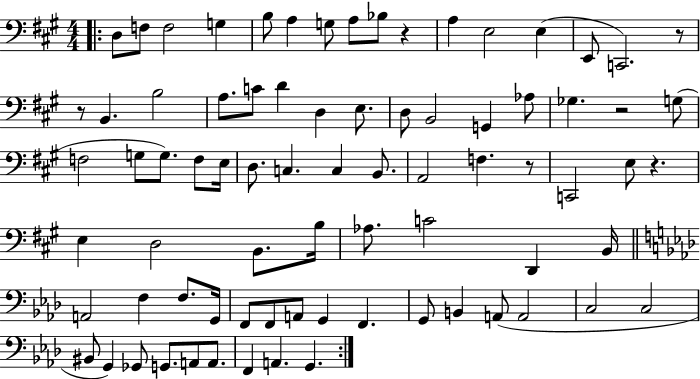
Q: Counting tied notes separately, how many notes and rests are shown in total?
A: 78